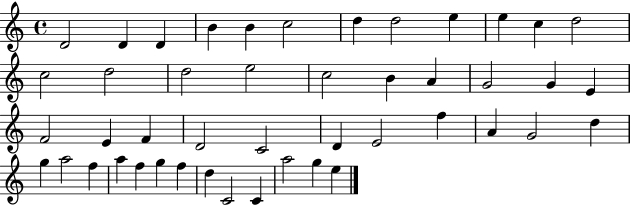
D4/h D4/q D4/q B4/q B4/q C5/h D5/q D5/h E5/q E5/q C5/q D5/h C5/h D5/h D5/h E5/h C5/h B4/q A4/q G4/h G4/q E4/q F4/h E4/q F4/q D4/h C4/h D4/q E4/h F5/q A4/q G4/h D5/q G5/q A5/h F5/q A5/q F5/q G5/q F5/q D5/q C4/h C4/q A5/h G5/q E5/q